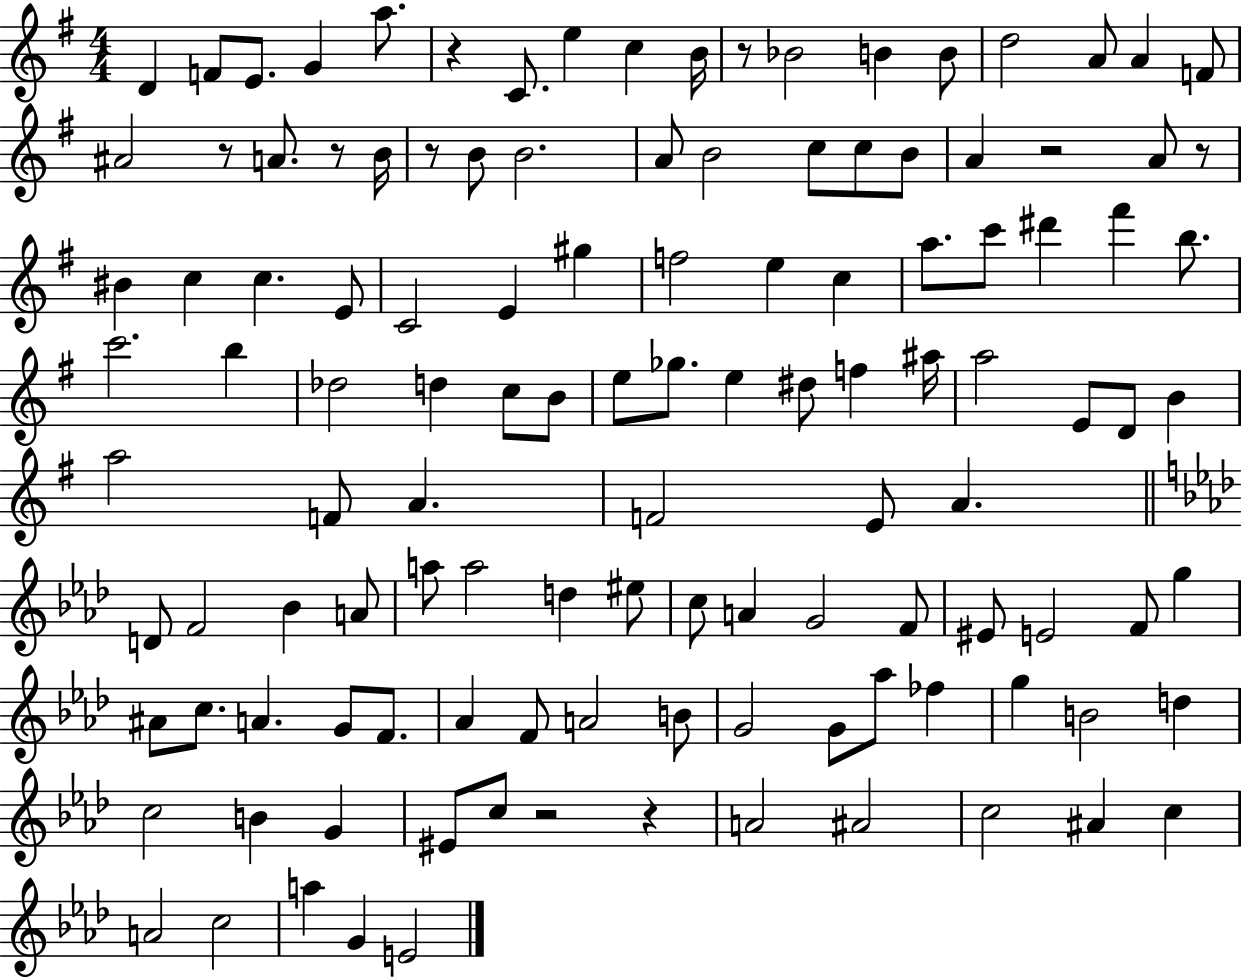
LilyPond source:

{
  \clef treble
  \numericTimeSignature
  \time 4/4
  \key g \major
  d'4 f'8 e'8. g'4 a''8. | r4 c'8. e''4 c''4 b'16 | r8 bes'2 b'4 b'8 | d''2 a'8 a'4 f'8 | \break ais'2 r8 a'8. r8 b'16 | r8 b'8 b'2. | a'8 b'2 c''8 c''8 b'8 | a'4 r2 a'8 r8 | \break bis'4 c''4 c''4. e'8 | c'2 e'4 gis''4 | f''2 e''4 c''4 | a''8. c'''8 dis'''4 fis'''4 b''8. | \break c'''2. b''4 | des''2 d''4 c''8 b'8 | e''8 ges''8. e''4 dis''8 f''4 ais''16 | a''2 e'8 d'8 b'4 | \break a''2 f'8 a'4. | f'2 e'8 a'4. | \bar "||" \break \key f \minor d'8 f'2 bes'4 a'8 | a''8 a''2 d''4 eis''8 | c''8 a'4 g'2 f'8 | eis'8 e'2 f'8 g''4 | \break ais'8 c''8. a'4. g'8 f'8. | aes'4 f'8 a'2 b'8 | g'2 g'8 aes''8 fes''4 | g''4 b'2 d''4 | \break c''2 b'4 g'4 | eis'8 c''8 r2 r4 | a'2 ais'2 | c''2 ais'4 c''4 | \break a'2 c''2 | a''4 g'4 e'2 | \bar "|."
}